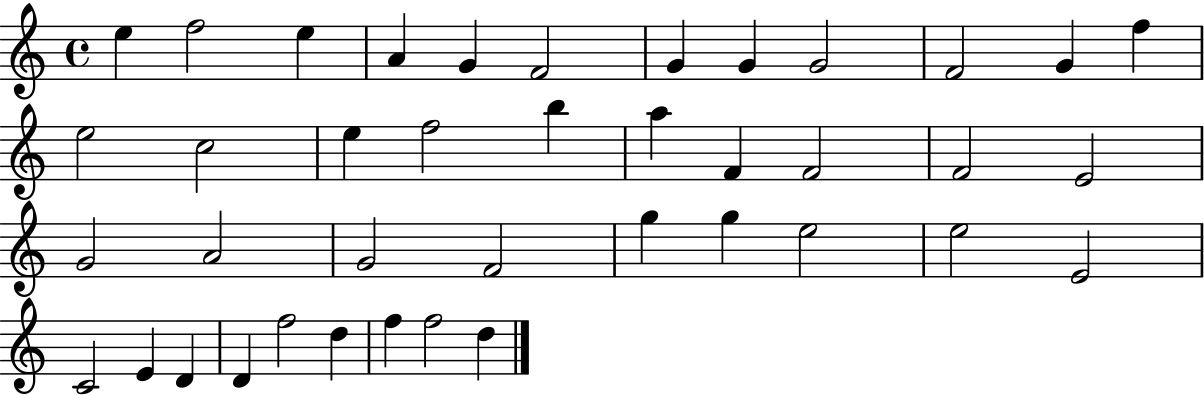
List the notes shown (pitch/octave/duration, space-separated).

E5/q F5/h E5/q A4/q G4/q F4/h G4/q G4/q G4/h F4/h G4/q F5/q E5/h C5/h E5/q F5/h B5/q A5/q F4/q F4/h F4/h E4/h G4/h A4/h G4/h F4/h G5/q G5/q E5/h E5/h E4/h C4/h E4/q D4/q D4/q F5/h D5/q F5/q F5/h D5/q